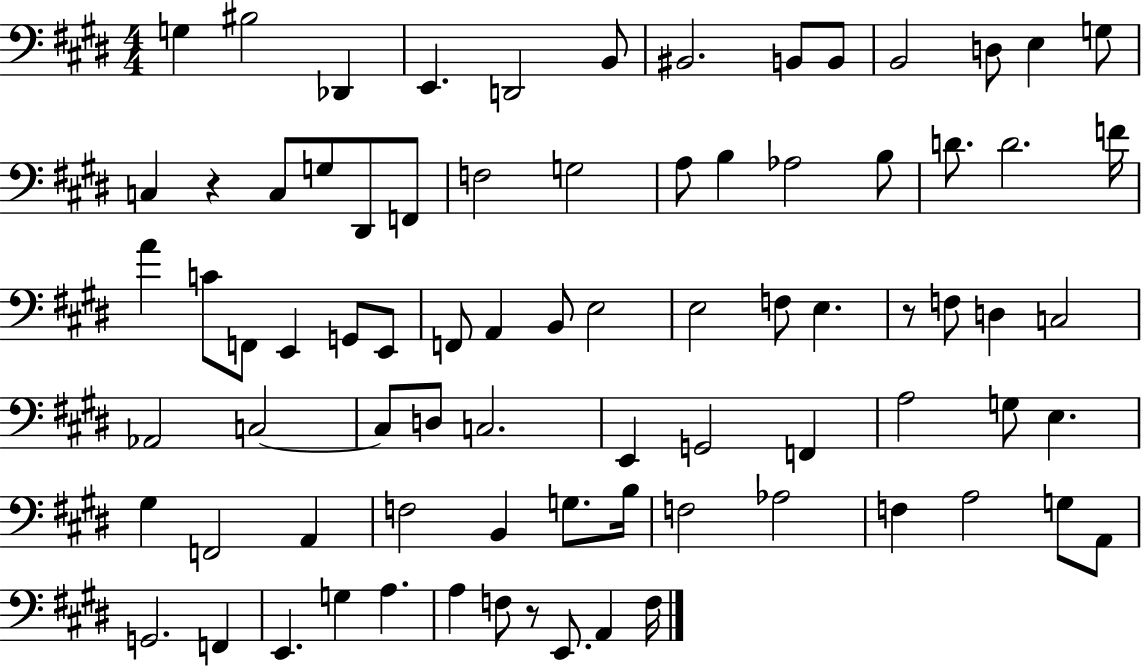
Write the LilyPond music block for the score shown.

{
  \clef bass
  \numericTimeSignature
  \time 4/4
  \key e \major
  g4 bis2 des,4 | e,4. d,2 b,8 | bis,2. b,8 b,8 | b,2 d8 e4 g8 | \break c4 r4 c8 g8 dis,8 f,8 | f2 g2 | a8 b4 aes2 b8 | d'8. d'2. f'16 | \break a'4 c'8 f,8 e,4 g,8 e,8 | f,8 a,4 b,8 e2 | e2 f8 e4. | r8 f8 d4 c2 | \break aes,2 c2~ | c8 d8 c2. | e,4 g,2 f,4 | a2 g8 e4. | \break gis4 f,2 a,4 | f2 b,4 g8. b16 | f2 aes2 | f4 a2 g8 a,8 | \break g,2. f,4 | e,4. g4 a4. | a4 f8 r8 e,8. a,4 f16 | \bar "|."
}